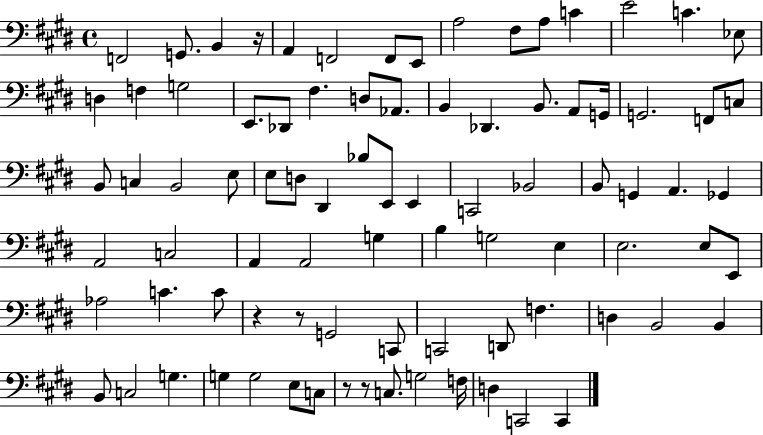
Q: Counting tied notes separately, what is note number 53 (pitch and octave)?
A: G3